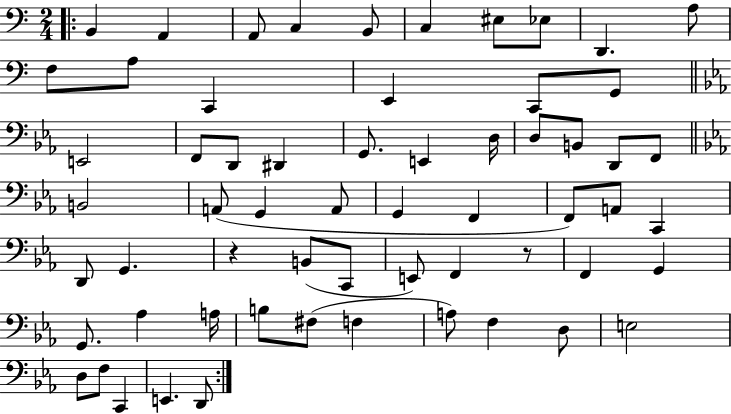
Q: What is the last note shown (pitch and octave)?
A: D2